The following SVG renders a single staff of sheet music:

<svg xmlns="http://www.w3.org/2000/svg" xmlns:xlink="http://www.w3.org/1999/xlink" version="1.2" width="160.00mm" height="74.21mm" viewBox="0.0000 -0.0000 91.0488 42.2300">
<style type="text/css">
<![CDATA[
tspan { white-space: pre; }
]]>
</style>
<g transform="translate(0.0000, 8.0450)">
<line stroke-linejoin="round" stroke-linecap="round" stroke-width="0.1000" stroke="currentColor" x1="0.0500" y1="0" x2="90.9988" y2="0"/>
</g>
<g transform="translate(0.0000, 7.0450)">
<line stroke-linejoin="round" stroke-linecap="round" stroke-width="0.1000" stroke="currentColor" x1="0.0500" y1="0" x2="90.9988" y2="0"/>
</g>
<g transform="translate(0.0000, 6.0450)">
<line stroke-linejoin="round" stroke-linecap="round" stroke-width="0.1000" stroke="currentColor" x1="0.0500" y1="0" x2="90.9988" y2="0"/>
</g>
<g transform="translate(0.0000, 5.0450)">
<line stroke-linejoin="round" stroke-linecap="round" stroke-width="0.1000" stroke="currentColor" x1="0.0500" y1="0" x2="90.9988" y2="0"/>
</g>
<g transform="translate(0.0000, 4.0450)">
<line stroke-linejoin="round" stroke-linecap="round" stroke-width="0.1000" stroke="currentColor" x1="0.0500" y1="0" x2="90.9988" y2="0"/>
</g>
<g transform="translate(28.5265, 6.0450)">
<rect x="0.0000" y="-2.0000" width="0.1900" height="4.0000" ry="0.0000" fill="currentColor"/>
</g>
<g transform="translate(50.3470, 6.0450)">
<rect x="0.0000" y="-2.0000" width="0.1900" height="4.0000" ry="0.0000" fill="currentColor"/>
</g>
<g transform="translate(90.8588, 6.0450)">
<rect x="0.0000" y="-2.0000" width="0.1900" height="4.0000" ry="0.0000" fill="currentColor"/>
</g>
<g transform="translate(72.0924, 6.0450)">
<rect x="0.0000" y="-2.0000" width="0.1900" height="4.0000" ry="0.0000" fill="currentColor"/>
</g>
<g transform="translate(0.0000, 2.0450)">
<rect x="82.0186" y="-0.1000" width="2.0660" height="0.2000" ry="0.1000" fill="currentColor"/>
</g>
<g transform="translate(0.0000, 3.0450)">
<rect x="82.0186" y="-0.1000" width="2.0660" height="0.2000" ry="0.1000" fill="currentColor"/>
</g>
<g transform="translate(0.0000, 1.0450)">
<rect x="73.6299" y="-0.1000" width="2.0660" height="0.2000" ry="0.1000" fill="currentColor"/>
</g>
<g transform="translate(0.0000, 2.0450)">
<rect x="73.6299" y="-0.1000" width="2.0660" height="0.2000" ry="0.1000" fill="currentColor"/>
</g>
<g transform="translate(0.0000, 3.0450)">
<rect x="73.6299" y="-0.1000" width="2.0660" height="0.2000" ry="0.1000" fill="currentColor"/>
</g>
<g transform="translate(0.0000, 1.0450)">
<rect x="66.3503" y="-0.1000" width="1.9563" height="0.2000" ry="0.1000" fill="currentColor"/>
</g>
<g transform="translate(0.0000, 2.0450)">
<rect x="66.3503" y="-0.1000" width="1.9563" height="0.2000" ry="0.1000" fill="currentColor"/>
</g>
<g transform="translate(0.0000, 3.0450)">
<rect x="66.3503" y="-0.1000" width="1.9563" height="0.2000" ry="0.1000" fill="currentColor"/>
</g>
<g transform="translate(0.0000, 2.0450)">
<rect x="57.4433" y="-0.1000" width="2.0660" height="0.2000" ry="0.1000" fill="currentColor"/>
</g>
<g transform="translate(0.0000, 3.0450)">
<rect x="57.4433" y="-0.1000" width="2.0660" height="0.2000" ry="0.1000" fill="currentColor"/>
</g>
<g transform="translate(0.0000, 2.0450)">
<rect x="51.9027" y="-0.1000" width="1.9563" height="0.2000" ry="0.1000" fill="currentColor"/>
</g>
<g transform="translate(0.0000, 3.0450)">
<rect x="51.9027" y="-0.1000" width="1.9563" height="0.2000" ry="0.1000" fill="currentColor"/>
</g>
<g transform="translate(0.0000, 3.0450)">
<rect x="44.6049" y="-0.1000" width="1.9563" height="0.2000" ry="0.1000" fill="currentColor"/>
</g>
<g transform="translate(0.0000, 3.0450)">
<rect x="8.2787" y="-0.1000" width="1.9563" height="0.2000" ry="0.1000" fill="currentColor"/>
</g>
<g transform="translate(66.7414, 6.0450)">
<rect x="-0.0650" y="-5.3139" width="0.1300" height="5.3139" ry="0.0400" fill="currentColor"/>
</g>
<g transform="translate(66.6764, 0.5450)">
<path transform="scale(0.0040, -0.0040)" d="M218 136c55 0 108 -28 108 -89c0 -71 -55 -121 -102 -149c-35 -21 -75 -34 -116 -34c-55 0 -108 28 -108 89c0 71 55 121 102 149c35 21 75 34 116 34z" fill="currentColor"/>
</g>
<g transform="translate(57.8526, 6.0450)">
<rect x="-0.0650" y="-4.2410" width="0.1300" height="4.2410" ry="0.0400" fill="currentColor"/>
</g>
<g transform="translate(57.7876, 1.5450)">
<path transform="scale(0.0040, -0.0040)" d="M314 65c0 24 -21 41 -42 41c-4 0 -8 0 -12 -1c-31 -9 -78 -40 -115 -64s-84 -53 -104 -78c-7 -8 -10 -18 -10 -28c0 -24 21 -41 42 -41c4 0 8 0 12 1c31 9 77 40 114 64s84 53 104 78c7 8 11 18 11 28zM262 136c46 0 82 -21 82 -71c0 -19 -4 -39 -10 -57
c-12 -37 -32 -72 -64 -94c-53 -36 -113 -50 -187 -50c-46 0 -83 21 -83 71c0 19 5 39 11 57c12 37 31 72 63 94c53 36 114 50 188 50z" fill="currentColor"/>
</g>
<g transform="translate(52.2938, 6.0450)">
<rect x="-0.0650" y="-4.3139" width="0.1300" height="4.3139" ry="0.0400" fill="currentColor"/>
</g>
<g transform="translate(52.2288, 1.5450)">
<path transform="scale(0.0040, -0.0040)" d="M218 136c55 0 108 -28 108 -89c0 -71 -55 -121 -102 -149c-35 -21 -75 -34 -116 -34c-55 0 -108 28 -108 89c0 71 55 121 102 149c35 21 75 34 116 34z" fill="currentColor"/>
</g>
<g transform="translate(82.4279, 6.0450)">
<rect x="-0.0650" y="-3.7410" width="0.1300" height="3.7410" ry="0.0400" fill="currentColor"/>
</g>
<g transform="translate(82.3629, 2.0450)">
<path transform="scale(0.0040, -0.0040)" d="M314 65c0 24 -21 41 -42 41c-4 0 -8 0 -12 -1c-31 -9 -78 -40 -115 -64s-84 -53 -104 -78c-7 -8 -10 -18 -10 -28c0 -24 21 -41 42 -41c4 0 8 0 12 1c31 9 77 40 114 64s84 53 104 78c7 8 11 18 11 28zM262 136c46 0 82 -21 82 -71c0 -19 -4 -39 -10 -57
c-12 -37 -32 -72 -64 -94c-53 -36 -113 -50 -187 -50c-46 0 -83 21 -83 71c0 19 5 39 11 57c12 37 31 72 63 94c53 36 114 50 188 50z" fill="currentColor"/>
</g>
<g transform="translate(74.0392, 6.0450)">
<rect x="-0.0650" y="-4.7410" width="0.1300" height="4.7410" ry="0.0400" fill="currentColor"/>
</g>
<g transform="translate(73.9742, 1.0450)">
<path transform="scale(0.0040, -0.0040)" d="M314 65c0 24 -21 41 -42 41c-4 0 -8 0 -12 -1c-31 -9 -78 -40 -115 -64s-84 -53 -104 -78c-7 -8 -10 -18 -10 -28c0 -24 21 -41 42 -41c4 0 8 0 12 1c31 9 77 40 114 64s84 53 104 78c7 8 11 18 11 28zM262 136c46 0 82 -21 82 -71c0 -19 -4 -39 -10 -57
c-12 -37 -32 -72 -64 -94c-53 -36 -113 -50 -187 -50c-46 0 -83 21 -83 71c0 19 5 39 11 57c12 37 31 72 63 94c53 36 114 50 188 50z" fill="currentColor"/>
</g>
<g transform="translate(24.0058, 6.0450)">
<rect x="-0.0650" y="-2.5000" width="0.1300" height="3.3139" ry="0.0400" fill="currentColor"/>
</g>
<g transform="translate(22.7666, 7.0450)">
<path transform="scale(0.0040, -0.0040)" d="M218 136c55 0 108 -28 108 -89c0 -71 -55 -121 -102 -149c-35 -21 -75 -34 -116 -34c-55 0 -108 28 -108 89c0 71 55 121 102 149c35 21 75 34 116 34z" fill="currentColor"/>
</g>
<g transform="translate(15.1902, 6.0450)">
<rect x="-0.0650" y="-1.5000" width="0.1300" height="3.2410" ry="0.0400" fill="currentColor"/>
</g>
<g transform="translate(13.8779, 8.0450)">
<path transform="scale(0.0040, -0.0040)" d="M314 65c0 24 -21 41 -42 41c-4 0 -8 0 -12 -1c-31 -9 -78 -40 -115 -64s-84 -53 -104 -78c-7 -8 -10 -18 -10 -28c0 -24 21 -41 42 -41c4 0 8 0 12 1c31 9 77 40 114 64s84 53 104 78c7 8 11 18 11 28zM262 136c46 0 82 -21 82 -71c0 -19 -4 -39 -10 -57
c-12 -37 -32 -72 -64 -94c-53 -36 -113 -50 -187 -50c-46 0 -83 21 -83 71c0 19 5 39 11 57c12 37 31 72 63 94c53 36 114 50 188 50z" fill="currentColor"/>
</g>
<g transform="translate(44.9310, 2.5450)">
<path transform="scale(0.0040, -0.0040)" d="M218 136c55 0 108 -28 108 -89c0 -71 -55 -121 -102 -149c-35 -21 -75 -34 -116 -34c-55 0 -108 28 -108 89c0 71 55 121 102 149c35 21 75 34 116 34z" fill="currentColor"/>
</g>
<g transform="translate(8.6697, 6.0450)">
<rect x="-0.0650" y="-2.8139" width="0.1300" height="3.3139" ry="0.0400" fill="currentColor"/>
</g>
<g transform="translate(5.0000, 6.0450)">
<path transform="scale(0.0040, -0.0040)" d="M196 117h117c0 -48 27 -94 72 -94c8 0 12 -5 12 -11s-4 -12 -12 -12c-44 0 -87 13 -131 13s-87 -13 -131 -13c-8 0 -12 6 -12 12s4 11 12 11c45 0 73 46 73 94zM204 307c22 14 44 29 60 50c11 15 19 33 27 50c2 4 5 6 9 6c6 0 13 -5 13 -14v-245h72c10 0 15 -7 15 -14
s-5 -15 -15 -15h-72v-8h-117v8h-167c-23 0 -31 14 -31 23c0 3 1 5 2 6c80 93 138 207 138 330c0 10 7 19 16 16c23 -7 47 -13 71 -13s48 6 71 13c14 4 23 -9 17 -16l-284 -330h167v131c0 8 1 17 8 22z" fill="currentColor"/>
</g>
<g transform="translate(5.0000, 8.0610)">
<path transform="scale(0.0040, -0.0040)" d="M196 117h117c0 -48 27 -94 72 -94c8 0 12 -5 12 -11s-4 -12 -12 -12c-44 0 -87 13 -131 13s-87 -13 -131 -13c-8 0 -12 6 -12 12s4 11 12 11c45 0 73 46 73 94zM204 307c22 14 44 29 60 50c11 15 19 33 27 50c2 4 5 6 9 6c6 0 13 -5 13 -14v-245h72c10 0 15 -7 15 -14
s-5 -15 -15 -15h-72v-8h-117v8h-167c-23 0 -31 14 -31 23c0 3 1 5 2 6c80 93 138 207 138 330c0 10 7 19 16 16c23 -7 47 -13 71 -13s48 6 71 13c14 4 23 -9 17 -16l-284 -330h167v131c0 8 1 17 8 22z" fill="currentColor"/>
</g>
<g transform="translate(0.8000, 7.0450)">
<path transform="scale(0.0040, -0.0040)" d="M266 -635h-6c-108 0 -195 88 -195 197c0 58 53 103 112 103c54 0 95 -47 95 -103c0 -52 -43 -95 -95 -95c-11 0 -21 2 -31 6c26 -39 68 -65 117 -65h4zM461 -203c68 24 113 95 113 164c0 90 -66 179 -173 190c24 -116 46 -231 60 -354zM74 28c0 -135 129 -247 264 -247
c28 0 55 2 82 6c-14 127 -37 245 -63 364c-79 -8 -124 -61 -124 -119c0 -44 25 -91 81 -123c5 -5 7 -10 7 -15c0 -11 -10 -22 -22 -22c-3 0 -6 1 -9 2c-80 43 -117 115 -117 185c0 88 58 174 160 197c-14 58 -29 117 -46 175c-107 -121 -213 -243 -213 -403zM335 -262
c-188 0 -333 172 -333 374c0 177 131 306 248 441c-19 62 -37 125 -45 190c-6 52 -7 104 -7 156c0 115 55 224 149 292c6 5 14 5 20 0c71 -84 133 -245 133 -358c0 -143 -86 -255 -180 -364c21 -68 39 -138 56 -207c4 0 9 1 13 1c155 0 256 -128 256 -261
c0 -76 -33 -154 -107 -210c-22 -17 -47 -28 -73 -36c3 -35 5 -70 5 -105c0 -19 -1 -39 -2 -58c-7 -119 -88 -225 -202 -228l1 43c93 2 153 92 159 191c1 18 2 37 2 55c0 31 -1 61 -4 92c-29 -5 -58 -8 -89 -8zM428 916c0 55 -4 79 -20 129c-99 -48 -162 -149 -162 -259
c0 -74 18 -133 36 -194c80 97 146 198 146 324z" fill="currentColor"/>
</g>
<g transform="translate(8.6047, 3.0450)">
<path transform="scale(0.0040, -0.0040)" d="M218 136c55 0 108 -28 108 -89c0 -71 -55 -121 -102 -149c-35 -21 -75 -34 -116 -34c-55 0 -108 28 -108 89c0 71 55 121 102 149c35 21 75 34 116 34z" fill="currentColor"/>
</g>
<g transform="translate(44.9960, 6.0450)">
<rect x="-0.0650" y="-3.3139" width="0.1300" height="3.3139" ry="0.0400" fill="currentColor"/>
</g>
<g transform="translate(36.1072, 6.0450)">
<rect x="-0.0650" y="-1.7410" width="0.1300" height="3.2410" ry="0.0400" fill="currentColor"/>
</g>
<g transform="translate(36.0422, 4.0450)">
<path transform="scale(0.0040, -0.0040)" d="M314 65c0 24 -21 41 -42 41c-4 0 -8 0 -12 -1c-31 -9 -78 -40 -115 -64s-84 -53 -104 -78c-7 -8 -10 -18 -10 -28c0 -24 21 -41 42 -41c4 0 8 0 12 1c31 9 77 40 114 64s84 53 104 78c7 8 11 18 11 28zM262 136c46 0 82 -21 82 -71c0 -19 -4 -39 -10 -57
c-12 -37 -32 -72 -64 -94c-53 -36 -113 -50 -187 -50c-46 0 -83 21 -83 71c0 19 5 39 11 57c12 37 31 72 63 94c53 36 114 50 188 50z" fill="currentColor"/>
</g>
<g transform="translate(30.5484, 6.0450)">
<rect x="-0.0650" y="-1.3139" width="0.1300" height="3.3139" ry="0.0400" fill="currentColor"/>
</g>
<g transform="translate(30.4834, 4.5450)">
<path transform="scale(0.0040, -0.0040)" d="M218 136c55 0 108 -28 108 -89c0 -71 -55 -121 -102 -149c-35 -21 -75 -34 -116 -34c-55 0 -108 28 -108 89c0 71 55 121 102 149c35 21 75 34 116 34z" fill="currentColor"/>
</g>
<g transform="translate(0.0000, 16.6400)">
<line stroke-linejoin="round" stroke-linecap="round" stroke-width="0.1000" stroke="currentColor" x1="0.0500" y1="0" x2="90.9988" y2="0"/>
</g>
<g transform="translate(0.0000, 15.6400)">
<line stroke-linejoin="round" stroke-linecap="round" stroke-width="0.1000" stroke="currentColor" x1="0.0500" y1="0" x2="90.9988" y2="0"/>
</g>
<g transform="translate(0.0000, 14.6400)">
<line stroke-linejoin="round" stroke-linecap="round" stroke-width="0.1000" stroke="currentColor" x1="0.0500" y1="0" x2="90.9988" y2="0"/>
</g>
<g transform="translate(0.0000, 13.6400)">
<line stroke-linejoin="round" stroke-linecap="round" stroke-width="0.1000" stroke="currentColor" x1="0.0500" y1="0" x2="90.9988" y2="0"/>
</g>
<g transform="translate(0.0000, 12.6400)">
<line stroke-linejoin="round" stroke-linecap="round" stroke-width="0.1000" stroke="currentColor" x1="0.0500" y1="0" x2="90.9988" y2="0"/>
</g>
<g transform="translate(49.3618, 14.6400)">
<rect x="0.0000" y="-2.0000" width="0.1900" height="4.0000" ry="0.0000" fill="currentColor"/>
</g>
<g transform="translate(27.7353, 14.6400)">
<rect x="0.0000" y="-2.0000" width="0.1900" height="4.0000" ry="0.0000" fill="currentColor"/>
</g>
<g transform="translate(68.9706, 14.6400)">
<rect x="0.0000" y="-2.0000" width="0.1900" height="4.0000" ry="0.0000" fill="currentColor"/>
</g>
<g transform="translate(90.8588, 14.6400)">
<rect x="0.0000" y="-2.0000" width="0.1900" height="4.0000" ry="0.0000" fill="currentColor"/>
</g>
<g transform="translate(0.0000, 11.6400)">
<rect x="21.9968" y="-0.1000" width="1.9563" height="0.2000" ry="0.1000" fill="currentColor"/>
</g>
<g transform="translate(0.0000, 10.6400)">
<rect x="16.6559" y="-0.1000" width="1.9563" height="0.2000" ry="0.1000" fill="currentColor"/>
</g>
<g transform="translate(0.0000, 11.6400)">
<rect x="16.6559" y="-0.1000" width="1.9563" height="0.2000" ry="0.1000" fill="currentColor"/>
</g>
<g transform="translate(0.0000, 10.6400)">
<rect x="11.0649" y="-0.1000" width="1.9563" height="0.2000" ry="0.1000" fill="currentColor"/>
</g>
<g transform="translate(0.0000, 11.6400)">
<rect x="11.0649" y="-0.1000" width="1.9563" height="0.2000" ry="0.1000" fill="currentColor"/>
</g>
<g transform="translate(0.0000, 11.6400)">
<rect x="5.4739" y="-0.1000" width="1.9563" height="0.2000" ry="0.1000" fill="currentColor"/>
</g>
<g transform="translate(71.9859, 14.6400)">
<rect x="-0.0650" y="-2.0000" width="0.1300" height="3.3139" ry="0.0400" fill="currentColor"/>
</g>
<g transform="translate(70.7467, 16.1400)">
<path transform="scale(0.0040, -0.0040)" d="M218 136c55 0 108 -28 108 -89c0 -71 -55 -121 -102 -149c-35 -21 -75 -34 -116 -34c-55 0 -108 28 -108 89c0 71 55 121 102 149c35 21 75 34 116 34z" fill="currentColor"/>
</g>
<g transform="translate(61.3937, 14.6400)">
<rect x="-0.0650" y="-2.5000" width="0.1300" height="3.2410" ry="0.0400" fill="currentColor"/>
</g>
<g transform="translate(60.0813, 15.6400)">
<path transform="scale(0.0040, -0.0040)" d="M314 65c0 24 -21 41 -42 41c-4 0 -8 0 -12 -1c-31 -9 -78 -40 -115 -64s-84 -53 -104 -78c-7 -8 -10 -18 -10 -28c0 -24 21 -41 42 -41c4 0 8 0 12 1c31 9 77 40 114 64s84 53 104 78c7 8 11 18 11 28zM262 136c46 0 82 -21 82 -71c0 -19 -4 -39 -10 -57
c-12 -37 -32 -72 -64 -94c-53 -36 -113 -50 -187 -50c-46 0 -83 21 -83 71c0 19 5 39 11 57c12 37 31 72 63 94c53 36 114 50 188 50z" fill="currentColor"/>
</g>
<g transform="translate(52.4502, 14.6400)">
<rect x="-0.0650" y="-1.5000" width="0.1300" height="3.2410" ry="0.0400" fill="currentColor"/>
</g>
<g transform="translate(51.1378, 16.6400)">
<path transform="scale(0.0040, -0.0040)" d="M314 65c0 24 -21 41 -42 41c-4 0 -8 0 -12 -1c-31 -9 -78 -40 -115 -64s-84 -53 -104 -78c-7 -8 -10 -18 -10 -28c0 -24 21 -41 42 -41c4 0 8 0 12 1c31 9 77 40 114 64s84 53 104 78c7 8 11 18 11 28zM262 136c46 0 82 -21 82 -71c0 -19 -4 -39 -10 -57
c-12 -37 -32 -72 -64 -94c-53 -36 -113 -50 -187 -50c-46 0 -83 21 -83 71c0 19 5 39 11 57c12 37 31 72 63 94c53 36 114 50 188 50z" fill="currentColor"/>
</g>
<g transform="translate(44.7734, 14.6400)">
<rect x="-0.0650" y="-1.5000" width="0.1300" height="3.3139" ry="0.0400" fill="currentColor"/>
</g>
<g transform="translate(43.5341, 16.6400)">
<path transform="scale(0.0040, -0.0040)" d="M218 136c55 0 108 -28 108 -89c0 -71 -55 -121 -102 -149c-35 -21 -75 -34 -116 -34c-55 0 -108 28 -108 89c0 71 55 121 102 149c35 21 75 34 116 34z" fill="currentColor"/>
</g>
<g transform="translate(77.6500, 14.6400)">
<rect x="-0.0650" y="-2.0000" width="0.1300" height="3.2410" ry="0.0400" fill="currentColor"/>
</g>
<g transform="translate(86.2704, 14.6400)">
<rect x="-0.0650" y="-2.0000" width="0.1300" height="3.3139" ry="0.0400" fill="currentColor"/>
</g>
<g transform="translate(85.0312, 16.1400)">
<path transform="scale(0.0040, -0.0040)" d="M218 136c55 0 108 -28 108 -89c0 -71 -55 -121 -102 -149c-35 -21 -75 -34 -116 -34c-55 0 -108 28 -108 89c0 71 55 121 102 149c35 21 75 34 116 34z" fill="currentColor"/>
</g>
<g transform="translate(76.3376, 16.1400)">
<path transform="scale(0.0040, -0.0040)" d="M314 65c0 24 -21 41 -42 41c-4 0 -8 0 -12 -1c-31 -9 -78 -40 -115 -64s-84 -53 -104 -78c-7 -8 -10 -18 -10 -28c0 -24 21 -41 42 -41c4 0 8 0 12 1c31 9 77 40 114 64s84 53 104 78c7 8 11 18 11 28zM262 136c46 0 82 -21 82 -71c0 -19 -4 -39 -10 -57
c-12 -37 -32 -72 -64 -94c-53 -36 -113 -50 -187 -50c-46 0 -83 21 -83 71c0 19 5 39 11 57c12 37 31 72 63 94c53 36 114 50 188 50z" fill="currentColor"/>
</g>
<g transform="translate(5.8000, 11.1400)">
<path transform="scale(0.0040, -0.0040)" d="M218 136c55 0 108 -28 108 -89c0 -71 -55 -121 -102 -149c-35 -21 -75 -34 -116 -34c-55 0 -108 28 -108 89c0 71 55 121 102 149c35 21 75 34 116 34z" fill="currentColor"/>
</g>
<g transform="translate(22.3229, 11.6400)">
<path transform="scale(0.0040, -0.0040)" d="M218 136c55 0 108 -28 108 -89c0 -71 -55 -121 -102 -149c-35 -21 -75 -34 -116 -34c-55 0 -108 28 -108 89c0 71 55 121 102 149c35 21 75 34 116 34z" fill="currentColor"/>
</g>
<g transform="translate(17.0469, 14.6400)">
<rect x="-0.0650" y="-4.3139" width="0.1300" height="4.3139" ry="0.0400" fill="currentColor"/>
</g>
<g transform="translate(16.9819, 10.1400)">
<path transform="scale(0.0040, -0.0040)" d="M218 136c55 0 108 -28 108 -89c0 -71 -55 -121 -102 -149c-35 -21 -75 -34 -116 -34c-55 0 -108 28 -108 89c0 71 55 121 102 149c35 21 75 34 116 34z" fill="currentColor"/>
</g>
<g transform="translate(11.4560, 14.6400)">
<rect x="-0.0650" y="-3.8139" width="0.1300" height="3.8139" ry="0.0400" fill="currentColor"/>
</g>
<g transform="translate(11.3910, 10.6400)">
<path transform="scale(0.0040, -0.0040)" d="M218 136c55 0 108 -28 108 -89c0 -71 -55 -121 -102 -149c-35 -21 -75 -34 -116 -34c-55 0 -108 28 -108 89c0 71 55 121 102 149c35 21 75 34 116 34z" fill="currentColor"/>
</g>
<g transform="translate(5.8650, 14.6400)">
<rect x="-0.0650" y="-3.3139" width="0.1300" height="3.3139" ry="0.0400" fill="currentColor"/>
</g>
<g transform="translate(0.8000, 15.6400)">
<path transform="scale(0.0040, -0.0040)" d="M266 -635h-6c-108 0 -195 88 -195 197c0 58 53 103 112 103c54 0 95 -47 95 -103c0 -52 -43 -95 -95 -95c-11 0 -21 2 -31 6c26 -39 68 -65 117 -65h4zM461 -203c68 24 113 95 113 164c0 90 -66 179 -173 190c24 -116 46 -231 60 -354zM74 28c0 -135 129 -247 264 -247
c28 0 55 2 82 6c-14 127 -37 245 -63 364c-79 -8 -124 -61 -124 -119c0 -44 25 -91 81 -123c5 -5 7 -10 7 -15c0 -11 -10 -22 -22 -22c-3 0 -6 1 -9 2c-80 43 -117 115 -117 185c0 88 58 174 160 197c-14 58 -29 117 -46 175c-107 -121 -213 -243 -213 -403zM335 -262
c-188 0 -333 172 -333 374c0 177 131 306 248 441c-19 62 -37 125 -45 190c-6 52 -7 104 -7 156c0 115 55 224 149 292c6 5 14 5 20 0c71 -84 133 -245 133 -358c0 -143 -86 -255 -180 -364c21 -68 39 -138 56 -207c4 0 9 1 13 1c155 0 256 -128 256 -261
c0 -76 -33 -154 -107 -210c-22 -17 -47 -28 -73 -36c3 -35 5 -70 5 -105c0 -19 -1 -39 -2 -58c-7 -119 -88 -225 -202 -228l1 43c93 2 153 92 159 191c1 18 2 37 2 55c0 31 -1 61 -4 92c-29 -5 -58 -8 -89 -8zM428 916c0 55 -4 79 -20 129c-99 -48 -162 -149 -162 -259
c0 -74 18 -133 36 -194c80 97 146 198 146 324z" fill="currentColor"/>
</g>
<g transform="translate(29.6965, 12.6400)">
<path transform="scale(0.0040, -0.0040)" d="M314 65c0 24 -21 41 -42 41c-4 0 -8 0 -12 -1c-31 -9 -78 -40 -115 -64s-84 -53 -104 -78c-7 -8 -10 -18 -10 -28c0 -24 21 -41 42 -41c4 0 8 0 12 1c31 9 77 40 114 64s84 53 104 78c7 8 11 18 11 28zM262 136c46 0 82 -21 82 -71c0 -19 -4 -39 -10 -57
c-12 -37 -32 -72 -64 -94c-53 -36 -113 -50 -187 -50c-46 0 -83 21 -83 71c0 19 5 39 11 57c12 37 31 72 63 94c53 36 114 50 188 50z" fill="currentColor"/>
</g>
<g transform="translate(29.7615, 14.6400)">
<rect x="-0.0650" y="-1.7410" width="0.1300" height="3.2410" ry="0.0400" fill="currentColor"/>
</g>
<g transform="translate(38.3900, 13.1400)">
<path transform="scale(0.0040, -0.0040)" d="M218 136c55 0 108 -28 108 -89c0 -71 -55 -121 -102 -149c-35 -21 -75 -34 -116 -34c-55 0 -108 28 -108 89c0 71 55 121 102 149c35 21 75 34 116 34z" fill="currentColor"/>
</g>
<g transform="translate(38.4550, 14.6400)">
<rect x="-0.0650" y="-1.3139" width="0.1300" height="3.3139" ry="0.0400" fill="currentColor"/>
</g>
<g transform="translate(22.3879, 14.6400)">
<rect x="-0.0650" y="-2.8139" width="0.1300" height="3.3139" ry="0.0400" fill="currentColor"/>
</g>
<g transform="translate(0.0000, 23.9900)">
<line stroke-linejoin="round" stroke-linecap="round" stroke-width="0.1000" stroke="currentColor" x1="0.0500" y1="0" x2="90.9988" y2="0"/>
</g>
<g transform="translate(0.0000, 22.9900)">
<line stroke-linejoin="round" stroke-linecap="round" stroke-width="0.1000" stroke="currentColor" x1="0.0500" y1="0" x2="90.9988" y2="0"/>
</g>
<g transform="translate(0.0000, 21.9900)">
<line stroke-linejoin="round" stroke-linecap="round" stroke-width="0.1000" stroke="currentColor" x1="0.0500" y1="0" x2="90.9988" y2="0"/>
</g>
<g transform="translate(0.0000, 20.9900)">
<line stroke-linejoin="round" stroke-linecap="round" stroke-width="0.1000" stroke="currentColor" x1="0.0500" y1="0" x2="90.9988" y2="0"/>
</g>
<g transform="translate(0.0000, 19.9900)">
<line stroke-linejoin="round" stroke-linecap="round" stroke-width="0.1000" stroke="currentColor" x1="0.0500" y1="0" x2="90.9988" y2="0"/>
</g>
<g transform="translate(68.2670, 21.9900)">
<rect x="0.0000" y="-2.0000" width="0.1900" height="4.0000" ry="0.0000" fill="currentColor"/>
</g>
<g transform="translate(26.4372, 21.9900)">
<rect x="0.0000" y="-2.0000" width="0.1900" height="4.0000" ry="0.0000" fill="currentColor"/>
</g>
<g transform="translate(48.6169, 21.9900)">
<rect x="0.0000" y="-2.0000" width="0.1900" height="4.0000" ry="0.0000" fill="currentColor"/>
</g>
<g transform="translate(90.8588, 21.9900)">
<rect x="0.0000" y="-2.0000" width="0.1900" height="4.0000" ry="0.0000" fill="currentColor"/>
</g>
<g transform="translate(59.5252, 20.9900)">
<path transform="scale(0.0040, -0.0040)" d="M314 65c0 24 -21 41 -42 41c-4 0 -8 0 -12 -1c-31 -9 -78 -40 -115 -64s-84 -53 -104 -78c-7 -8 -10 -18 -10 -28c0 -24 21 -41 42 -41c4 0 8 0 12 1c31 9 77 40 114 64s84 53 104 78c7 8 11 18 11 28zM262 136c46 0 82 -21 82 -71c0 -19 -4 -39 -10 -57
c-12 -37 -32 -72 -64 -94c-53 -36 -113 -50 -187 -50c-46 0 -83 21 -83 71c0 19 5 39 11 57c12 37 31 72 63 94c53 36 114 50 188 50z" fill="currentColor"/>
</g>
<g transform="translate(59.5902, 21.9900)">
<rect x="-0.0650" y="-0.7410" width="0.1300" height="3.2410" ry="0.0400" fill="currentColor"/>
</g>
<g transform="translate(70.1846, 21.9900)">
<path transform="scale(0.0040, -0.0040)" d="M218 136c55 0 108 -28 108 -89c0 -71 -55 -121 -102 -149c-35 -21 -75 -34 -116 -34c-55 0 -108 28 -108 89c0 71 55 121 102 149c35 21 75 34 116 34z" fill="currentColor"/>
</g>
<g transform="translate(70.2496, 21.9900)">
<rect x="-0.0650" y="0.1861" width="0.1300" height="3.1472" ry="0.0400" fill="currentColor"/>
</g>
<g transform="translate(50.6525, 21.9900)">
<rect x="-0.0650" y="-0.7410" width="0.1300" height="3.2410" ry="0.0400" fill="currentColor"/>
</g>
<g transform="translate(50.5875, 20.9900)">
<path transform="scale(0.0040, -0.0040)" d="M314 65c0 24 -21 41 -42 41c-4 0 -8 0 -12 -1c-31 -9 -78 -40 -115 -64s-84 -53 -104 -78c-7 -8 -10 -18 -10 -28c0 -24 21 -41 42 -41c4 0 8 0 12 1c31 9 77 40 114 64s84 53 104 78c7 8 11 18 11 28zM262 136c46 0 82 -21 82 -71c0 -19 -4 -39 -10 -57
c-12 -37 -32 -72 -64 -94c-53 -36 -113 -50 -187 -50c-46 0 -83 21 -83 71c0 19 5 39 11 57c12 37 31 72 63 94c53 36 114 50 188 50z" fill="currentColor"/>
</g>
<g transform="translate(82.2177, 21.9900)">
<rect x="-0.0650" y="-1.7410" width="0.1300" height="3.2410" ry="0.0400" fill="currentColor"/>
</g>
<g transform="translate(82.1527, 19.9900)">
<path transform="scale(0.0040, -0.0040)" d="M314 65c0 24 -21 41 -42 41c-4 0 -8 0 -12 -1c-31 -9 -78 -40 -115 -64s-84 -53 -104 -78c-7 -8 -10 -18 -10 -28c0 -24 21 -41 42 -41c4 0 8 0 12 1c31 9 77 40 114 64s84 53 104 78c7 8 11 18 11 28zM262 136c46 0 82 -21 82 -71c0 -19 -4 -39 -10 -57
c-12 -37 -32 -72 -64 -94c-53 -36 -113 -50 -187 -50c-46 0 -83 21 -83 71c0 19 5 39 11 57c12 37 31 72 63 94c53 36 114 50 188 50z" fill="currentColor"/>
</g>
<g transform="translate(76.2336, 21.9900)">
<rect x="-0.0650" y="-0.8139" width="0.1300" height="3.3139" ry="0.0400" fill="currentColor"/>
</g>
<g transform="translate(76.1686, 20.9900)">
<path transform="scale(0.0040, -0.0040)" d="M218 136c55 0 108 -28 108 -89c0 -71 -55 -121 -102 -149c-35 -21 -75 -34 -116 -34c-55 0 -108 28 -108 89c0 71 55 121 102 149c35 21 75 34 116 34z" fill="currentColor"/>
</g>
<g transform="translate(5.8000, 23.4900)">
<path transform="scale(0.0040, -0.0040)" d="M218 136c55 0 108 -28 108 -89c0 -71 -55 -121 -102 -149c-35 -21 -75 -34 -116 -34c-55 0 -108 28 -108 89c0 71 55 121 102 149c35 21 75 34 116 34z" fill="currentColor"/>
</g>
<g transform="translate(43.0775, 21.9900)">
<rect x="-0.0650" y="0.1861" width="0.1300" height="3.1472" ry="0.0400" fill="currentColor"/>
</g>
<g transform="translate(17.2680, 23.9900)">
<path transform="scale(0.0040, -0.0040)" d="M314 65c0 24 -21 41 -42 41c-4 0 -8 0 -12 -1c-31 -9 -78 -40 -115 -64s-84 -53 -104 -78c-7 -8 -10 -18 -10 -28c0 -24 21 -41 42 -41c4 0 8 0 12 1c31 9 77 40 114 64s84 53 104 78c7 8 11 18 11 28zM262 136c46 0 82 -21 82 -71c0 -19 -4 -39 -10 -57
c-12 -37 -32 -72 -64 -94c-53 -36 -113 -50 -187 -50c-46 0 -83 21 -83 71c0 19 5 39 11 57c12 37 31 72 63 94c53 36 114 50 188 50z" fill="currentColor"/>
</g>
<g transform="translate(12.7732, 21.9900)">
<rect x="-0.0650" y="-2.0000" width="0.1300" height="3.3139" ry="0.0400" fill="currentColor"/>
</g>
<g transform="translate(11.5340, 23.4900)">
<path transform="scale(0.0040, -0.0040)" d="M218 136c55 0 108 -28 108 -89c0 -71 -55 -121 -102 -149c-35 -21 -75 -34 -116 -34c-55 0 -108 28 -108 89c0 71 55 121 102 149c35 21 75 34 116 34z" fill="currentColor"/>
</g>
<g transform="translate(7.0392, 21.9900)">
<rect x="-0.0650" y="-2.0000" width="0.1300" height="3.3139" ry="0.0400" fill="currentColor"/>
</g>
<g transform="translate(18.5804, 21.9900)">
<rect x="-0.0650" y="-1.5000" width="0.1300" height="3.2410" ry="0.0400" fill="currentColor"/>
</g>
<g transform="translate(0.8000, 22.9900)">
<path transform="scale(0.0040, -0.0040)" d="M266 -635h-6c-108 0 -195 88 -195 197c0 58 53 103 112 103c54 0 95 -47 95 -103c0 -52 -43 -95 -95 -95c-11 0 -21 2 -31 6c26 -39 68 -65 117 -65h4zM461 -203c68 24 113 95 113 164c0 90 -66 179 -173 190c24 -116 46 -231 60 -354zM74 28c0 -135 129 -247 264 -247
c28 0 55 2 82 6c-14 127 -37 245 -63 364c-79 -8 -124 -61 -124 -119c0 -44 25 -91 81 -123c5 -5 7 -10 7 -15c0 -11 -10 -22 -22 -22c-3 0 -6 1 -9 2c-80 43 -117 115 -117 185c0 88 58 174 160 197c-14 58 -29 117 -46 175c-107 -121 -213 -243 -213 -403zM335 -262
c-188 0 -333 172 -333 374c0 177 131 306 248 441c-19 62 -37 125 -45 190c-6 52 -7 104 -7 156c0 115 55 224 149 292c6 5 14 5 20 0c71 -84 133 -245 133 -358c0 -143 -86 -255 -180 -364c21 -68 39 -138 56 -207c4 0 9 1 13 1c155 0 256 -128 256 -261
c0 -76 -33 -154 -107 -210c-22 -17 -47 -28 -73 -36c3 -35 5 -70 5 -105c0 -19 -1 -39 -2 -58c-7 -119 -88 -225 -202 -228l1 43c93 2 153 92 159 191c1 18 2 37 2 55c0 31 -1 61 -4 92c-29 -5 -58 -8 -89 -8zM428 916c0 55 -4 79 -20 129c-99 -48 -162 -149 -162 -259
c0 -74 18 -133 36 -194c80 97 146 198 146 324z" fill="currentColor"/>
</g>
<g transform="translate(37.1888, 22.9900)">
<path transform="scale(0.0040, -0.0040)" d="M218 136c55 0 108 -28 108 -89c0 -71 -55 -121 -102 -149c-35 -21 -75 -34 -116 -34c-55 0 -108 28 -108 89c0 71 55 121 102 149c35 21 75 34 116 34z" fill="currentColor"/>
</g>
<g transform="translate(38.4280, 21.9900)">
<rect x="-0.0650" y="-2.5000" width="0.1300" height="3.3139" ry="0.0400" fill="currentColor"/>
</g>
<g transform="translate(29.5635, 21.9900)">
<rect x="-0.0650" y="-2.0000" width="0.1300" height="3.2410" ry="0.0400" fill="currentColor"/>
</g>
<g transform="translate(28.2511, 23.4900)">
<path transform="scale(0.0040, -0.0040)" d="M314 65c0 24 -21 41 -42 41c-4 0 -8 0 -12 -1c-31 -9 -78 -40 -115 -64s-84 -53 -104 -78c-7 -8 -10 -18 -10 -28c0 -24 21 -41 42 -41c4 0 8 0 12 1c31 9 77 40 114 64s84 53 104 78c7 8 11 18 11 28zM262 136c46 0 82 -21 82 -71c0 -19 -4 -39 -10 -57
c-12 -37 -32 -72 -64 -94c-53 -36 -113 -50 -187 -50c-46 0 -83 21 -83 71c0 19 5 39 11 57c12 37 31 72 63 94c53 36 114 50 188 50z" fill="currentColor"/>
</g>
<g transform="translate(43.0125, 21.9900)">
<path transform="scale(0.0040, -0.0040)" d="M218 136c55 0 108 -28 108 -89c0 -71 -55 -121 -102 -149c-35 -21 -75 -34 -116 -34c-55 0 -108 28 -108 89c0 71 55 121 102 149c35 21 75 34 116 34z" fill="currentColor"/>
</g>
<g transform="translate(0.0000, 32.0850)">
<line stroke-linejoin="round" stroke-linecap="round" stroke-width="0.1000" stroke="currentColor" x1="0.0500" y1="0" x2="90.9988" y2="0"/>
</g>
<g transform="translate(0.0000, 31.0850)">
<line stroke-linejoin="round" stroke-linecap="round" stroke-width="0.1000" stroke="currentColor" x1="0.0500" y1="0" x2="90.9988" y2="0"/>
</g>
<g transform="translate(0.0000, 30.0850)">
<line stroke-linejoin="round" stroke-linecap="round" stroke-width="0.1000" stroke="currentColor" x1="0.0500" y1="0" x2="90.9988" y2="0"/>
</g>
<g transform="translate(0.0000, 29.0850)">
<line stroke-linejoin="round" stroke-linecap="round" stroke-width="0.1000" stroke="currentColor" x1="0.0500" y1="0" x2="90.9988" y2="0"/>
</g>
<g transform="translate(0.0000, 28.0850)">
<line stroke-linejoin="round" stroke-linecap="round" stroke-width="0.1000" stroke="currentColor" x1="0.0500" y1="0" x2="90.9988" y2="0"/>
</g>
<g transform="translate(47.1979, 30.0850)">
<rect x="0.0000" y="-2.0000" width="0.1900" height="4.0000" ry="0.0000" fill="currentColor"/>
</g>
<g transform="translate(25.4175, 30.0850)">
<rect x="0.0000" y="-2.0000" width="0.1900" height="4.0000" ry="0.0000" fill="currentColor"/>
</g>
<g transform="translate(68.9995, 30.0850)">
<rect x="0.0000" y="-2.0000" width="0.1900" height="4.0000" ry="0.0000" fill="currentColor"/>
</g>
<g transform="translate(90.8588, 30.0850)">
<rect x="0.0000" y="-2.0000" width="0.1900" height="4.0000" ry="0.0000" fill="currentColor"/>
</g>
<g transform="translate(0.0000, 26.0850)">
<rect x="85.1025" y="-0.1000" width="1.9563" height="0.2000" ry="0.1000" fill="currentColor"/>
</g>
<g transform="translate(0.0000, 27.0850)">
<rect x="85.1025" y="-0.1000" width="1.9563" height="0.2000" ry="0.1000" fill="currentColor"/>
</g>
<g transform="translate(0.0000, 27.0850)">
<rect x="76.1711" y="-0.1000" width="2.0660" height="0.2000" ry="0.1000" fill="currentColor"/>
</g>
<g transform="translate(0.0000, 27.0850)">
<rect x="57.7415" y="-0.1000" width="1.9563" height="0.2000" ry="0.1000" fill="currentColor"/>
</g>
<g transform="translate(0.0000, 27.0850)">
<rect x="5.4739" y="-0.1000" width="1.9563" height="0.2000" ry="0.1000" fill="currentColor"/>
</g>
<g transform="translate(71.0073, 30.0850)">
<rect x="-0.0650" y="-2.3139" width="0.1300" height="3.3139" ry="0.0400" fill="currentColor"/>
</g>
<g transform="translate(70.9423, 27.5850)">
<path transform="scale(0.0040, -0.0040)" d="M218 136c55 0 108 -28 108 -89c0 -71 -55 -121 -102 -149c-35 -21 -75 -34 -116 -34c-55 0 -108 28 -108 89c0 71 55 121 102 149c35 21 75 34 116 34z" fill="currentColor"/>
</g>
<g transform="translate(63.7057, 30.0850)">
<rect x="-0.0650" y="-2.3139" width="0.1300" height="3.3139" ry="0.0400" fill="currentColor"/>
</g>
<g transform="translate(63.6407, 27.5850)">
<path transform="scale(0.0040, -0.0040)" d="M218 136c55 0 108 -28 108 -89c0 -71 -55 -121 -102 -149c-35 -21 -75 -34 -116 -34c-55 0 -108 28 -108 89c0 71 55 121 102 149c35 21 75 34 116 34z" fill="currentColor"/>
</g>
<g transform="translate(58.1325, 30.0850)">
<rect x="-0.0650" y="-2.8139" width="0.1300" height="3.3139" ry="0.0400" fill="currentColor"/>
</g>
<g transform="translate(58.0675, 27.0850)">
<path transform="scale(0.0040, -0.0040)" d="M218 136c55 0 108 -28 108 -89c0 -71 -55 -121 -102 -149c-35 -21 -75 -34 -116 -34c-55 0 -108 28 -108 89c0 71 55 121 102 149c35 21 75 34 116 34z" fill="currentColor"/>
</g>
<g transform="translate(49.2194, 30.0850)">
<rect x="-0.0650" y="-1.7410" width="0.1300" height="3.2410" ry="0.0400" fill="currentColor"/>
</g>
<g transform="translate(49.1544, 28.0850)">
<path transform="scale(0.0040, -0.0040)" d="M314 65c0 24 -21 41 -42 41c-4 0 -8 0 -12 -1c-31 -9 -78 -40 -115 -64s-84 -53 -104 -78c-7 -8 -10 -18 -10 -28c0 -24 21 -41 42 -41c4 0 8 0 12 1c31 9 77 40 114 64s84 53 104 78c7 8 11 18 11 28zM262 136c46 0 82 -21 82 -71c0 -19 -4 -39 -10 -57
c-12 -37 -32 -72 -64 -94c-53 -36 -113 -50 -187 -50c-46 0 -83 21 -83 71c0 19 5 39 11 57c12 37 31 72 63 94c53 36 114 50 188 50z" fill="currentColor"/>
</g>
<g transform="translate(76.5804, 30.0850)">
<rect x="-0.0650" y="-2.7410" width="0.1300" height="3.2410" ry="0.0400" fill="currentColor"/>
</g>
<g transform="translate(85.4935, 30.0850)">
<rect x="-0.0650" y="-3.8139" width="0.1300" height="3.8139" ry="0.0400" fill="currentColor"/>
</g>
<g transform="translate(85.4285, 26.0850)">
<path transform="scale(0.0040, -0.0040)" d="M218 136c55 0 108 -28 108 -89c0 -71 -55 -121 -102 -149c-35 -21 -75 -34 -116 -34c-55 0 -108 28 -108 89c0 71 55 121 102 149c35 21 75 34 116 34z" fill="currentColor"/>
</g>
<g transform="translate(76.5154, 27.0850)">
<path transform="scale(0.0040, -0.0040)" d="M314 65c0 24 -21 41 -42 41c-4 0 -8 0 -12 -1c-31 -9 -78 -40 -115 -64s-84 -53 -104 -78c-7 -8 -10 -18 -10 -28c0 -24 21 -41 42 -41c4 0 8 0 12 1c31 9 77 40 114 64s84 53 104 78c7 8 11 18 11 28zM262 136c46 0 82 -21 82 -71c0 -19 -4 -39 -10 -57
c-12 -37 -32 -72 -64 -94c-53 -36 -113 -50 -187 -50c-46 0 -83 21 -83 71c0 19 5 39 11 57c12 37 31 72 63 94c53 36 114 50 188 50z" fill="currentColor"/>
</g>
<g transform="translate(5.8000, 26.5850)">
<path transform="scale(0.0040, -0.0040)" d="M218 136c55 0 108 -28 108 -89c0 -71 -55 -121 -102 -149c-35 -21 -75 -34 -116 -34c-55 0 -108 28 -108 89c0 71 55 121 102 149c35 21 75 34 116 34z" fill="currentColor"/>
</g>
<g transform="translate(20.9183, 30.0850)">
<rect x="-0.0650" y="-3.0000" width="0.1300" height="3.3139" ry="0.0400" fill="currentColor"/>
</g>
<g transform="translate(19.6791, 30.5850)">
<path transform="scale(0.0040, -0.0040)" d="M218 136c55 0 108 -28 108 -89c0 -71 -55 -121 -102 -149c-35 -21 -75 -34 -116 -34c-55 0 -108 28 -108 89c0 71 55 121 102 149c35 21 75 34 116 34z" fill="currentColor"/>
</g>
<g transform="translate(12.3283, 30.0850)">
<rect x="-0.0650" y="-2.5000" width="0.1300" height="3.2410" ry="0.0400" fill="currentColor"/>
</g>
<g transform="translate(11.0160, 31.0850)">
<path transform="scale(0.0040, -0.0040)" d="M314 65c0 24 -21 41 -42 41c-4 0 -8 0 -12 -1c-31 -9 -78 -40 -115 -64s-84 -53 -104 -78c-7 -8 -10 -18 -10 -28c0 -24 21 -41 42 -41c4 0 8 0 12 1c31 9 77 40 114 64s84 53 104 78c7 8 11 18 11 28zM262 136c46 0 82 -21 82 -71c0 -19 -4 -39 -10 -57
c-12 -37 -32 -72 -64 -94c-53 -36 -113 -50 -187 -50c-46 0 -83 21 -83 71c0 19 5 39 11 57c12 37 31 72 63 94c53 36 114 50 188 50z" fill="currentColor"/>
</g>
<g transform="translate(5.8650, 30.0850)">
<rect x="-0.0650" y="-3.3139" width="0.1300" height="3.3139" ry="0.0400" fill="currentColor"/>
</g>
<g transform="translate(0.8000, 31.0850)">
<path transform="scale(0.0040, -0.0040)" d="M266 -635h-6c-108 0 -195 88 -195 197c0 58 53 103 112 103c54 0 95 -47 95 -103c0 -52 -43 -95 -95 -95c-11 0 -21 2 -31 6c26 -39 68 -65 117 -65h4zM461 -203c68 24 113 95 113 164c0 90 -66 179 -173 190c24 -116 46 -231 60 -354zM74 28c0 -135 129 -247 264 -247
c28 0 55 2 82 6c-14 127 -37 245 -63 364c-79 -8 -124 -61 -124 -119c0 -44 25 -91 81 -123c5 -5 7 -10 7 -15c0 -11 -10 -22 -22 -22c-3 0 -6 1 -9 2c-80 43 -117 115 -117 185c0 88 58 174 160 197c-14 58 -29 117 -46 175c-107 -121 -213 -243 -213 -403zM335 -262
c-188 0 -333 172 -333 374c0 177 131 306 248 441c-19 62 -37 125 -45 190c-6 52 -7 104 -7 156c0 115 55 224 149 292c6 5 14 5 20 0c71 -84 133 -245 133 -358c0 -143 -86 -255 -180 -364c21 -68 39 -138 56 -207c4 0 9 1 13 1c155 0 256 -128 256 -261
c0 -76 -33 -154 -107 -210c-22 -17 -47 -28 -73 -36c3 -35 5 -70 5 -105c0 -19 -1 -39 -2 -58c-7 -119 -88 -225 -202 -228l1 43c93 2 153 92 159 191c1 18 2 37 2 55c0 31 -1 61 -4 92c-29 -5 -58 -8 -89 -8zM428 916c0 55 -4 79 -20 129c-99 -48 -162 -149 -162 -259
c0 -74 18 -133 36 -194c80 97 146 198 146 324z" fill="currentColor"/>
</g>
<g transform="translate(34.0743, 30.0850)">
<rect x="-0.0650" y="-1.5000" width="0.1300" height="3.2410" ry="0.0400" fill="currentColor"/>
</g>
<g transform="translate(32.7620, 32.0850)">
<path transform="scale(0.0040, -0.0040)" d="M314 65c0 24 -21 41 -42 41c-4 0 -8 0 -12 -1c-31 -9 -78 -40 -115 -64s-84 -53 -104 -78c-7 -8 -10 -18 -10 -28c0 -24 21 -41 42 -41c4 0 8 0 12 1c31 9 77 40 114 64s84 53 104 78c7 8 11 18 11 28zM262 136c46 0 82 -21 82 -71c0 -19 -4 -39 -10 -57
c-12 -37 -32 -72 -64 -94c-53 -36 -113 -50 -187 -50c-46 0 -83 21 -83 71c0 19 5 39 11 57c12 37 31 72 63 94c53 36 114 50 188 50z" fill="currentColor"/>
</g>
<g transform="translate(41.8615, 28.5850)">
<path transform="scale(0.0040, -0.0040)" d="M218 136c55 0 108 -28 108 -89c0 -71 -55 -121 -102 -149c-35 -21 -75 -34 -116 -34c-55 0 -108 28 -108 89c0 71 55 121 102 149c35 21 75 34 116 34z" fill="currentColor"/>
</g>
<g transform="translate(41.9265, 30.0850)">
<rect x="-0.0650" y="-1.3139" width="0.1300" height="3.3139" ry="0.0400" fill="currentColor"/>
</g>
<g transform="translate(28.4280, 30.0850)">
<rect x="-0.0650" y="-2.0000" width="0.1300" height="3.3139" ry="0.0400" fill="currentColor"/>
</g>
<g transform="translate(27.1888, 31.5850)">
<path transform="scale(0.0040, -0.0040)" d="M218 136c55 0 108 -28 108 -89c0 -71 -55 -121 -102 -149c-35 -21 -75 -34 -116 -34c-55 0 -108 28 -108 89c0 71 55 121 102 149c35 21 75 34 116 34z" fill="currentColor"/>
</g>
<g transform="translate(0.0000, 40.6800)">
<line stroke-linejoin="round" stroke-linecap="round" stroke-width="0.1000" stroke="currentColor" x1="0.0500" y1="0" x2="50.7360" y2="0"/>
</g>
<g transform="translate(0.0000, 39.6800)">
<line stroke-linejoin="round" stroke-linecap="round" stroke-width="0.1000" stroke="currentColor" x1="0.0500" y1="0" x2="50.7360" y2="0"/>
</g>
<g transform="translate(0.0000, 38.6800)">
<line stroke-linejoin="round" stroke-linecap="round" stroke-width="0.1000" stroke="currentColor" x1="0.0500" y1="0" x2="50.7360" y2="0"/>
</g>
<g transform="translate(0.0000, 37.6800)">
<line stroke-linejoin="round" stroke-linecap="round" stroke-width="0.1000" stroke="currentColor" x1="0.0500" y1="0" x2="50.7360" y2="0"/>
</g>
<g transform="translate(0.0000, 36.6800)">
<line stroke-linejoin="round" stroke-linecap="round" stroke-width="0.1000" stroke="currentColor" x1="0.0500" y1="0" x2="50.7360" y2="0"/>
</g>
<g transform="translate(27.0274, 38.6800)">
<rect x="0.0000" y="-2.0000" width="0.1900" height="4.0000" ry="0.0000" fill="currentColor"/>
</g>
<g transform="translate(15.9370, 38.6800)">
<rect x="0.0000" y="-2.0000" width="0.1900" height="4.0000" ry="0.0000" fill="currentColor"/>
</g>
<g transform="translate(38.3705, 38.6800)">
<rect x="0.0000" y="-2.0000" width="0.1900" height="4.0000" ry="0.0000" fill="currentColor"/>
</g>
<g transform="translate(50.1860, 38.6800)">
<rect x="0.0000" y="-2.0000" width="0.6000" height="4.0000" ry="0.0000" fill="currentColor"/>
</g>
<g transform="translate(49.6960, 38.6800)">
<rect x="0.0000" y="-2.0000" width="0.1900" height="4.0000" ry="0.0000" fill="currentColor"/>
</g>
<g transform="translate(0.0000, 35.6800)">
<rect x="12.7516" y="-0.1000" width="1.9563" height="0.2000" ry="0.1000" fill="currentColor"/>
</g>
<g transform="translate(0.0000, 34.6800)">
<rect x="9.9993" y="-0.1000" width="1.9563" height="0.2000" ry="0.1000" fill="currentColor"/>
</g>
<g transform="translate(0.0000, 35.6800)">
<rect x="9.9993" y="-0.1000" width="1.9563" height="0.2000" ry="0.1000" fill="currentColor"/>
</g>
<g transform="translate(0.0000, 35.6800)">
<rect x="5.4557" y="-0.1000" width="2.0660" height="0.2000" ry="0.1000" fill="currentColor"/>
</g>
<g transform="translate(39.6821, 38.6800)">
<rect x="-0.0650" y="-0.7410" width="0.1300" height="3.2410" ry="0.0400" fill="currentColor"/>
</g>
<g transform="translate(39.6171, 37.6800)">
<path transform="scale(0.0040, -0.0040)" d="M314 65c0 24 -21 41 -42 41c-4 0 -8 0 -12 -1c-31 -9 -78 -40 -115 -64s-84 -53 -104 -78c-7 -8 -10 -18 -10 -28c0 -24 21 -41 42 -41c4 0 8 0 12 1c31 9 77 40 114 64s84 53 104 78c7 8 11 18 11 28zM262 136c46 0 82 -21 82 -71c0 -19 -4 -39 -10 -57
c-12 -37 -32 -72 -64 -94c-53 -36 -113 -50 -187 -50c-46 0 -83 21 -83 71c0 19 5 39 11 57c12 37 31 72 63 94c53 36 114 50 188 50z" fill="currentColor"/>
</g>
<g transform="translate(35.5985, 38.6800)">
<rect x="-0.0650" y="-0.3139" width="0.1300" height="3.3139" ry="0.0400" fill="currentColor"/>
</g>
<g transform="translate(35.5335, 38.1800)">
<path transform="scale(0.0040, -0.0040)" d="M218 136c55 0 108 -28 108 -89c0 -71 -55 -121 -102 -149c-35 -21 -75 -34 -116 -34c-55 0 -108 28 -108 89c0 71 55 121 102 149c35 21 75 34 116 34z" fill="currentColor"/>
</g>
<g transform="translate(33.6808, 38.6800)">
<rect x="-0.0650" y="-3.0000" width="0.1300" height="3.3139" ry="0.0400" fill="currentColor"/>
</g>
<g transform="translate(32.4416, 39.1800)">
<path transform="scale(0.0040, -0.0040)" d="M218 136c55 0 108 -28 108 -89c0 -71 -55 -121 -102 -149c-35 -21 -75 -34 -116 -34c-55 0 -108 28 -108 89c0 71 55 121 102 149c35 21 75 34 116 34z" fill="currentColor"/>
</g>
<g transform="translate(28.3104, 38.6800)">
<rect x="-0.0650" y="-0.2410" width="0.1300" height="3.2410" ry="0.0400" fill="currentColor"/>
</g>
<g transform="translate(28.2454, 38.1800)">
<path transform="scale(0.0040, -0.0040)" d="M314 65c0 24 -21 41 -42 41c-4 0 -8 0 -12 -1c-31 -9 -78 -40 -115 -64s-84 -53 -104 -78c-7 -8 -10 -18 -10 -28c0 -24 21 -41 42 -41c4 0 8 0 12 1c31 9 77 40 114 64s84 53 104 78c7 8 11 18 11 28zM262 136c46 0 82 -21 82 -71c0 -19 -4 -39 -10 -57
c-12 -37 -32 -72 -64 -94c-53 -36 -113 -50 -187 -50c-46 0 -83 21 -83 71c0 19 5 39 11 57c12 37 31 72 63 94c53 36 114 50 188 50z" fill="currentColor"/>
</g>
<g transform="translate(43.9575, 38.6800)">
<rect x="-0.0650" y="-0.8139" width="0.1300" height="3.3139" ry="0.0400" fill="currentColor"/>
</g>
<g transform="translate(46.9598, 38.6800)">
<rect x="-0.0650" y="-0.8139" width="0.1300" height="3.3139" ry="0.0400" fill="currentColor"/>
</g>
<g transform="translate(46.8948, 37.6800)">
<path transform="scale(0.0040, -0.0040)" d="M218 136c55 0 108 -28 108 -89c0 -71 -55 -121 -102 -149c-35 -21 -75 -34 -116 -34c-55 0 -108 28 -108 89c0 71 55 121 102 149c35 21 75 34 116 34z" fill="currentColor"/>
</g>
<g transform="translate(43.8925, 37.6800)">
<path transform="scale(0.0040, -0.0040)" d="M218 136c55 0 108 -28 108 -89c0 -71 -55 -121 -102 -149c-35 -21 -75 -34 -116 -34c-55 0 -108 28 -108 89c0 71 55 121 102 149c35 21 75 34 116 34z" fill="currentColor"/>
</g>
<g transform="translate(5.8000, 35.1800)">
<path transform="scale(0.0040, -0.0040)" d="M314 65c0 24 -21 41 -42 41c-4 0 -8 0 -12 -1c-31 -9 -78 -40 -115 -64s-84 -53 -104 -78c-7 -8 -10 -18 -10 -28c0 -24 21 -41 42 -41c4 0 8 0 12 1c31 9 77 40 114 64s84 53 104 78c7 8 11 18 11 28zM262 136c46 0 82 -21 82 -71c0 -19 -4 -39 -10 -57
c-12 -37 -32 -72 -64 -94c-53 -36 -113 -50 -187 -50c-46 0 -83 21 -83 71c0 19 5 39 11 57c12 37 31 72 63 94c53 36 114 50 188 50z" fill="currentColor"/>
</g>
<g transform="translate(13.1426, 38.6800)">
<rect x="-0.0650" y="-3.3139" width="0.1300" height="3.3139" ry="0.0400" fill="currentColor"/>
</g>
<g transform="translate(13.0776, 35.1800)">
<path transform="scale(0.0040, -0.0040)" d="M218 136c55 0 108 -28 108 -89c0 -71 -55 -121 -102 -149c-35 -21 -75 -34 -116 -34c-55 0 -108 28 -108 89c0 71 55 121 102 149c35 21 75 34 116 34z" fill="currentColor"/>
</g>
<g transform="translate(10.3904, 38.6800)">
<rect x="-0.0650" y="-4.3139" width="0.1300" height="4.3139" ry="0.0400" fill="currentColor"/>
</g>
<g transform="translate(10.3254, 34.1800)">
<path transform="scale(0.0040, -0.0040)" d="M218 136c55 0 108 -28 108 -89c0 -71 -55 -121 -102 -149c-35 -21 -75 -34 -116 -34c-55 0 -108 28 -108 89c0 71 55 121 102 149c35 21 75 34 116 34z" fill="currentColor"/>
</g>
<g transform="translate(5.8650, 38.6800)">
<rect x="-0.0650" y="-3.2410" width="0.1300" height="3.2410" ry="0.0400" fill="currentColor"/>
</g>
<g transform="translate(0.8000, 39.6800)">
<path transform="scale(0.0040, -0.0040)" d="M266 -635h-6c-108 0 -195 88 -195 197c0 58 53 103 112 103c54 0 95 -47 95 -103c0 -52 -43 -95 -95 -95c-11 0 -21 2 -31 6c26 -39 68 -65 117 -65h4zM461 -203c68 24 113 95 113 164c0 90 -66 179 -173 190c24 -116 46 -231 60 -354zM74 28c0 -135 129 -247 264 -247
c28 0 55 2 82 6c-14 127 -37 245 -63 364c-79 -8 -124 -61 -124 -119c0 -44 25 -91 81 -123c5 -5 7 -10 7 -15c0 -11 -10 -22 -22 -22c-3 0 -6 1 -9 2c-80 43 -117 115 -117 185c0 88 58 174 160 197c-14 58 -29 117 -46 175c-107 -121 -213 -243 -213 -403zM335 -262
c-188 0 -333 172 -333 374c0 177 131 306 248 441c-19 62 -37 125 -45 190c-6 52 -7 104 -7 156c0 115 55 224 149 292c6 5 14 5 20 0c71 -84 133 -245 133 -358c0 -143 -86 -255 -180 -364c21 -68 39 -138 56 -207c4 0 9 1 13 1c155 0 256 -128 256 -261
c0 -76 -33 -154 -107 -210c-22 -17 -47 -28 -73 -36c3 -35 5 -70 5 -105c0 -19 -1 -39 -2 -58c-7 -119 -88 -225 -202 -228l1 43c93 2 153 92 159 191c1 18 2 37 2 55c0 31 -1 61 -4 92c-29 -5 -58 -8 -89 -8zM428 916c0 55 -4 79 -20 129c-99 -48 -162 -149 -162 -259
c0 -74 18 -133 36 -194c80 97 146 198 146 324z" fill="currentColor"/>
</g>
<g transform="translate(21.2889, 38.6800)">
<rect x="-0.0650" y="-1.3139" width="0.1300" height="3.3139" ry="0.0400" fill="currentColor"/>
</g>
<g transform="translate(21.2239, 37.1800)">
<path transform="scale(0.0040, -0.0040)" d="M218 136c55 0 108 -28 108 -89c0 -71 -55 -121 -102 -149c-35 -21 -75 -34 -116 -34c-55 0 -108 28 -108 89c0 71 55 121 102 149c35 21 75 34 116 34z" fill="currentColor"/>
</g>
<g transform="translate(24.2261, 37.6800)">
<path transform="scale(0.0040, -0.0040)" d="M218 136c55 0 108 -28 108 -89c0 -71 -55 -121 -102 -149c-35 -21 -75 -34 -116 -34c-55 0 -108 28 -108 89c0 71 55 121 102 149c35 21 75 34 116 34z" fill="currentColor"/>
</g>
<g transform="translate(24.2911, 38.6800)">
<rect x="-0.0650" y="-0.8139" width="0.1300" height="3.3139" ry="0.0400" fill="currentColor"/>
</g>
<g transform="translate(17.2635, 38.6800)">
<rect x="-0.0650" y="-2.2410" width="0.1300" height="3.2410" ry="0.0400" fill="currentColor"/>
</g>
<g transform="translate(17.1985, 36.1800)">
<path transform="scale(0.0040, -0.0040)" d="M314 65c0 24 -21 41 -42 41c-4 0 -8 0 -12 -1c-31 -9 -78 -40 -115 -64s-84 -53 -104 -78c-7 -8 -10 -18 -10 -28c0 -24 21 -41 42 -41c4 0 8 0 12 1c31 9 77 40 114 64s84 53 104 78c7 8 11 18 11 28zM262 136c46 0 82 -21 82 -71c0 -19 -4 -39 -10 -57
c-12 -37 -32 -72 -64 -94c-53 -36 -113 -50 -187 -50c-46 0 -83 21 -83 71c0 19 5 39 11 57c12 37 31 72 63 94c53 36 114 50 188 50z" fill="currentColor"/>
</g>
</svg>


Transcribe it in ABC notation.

X:1
T:
M:4/4
L:1/8
K:C
a2 E4 G2 | e2 f4 b2 | d'2 d'4 f'2 | e'4 c'4 |
b2 c'2 d'2 a2 | f4 e2 E2 | E4 G4 | F2 F4 F2 |
F2 F2 E4 | F4 G2 B2 | d4 d4 | B2 d2 f4 |
b2 G4 A2 | F2 E4 e2 | f4 a2 g2 | g2 a4 c'2 |
b4 d'2 b2 | g4 e2 d2 | c4 A2 c2 | d4 d2 d2 |]